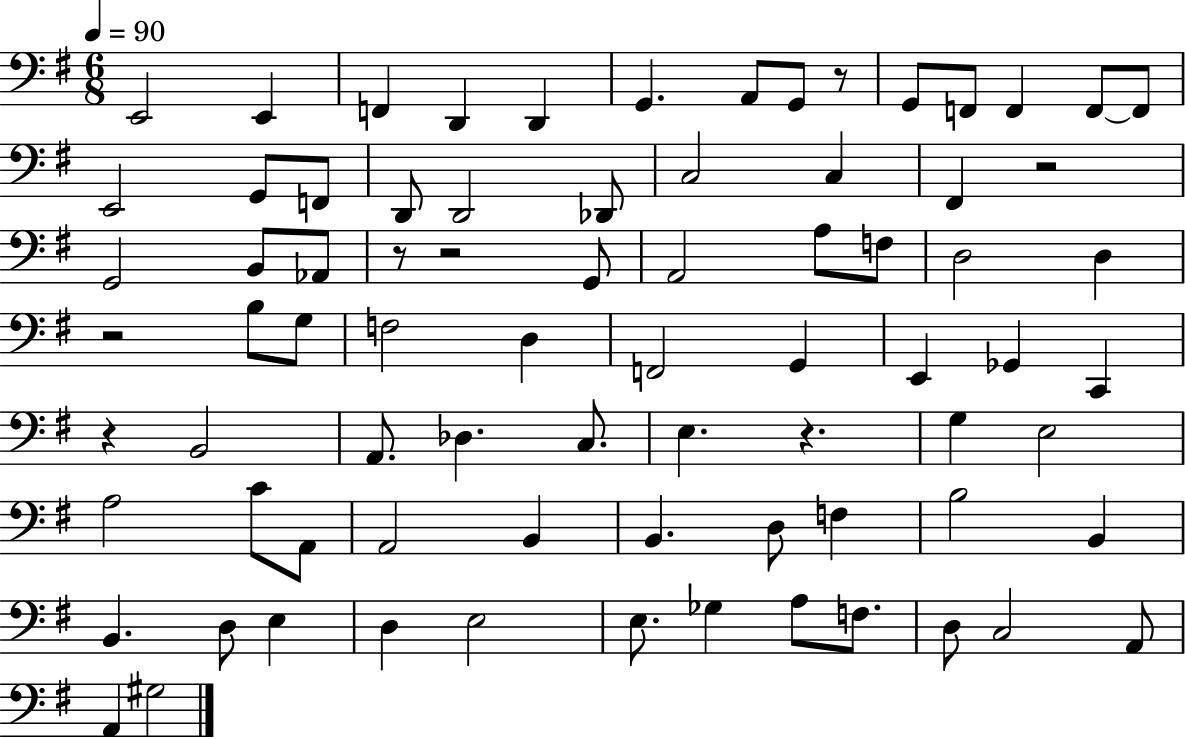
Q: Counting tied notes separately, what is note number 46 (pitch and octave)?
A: G3